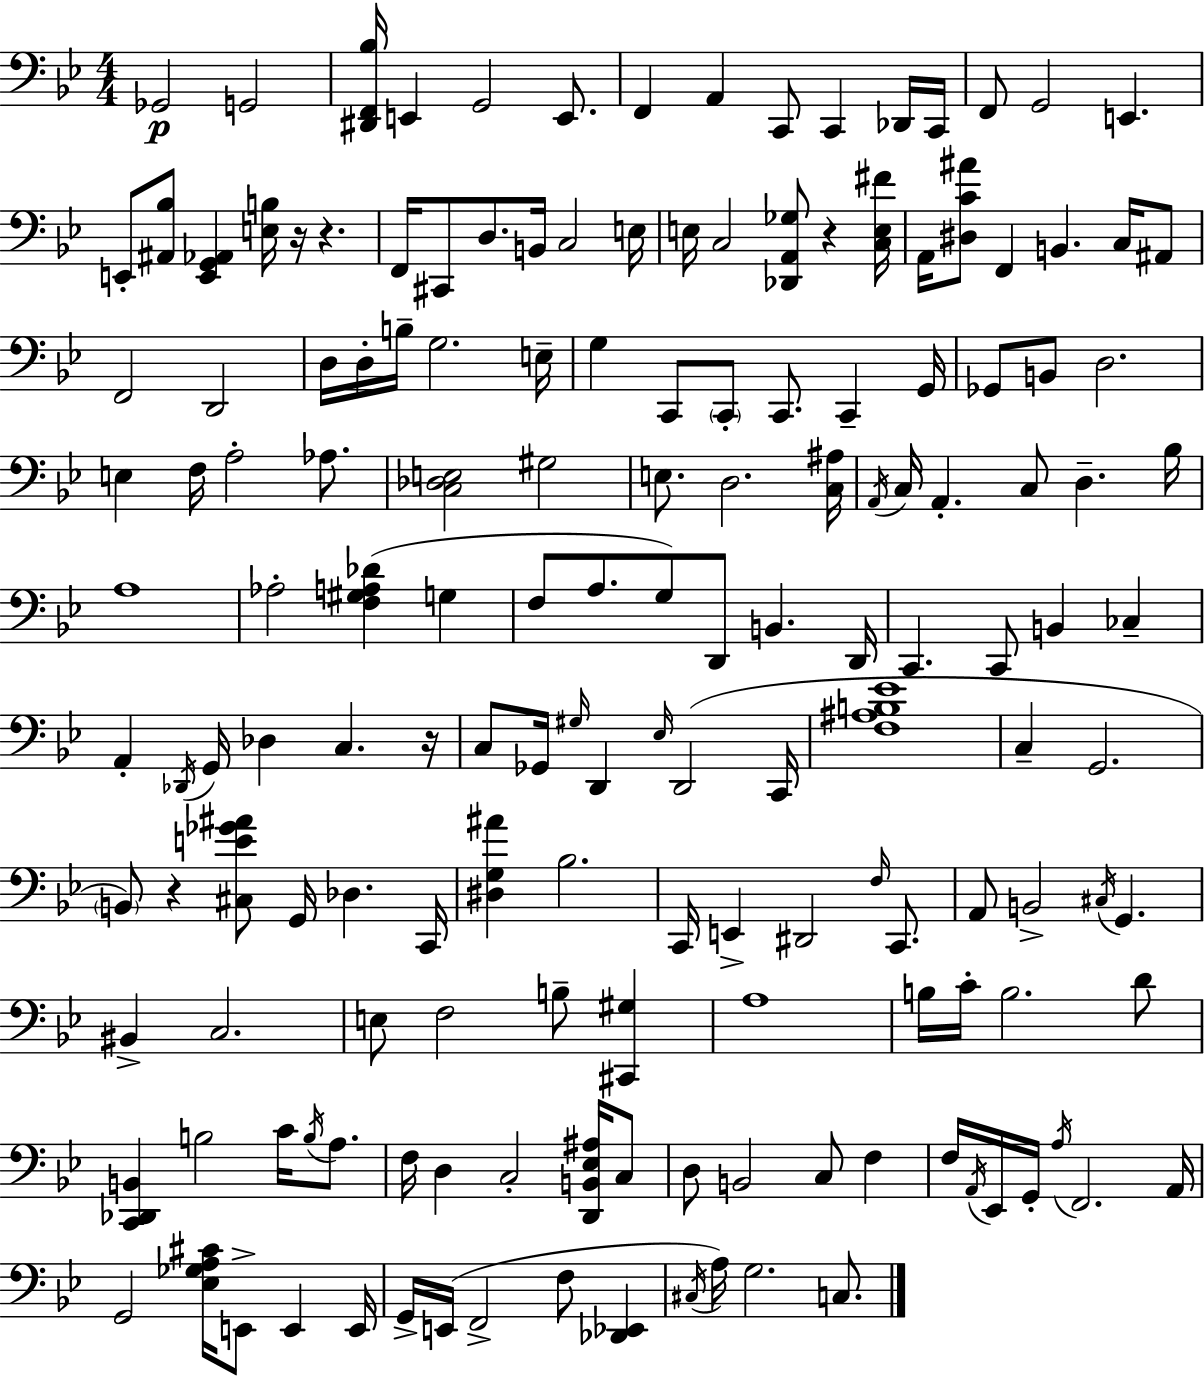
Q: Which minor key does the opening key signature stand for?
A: G minor